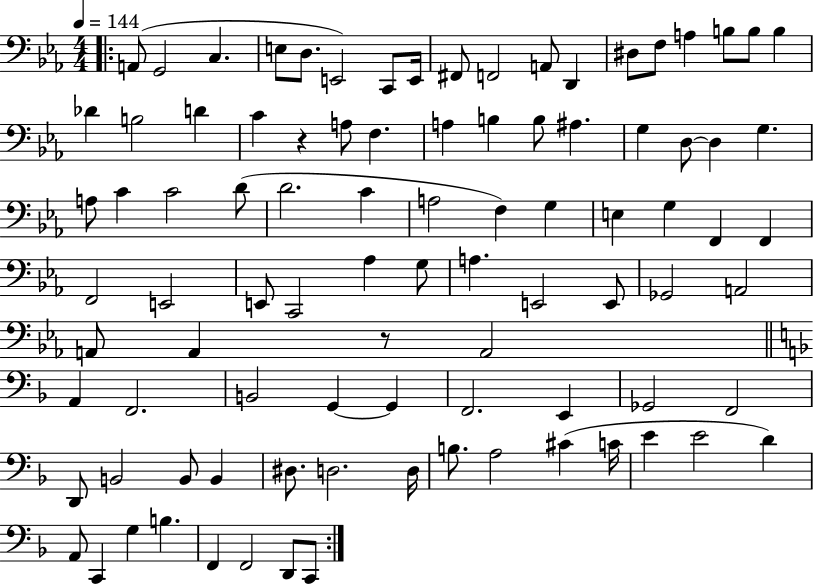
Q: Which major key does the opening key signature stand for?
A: Eb major